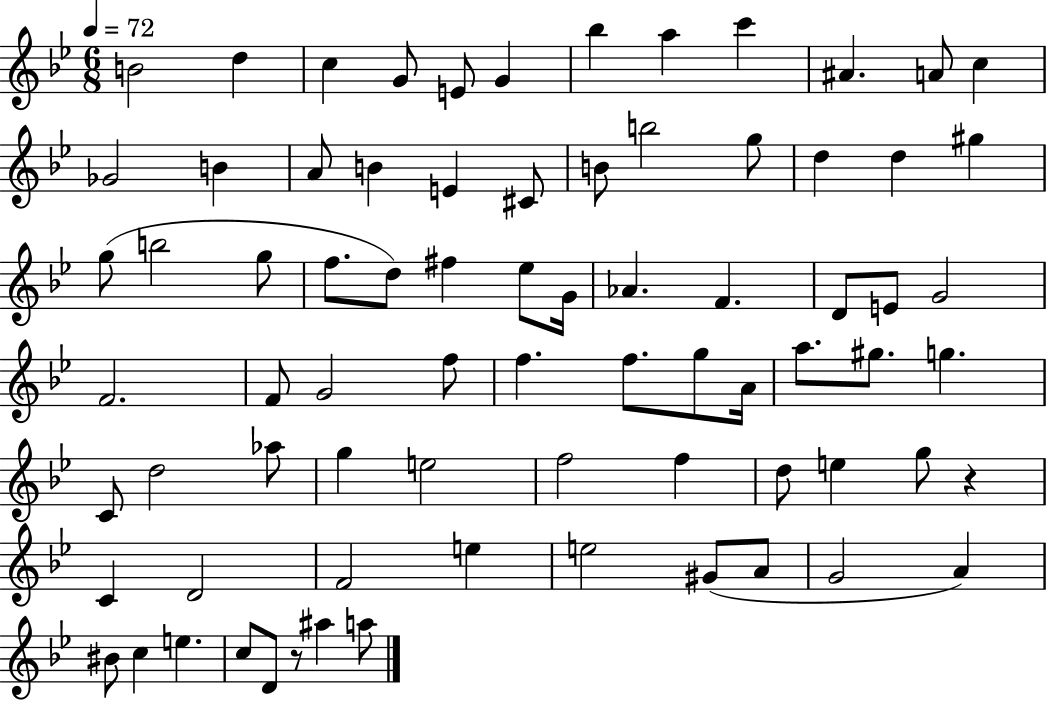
X:1
T:
M:6/8
L:1/8
Q:1/4=72
K:Bb
=B4 d2 | c2 G =E G2 | b2 a2 c'2 | ^A3 =A c2 |
_G4 =B2 | A =B2 =E2 ^C | =B =b4 g | d2 d2 ^g2 |
(g =b4 g | f3/2 d) ^f2 e G/2 | _A3 F3 | D =E G4 |
F6 | F G4 f | f3 f3/2 g A/2 | a3/2 ^g3/2 =g3 |
C d4 _a | g2 =e4 | f4 f2 | d =e2 g z2 |
C2 D4 | F4 =e2 | =e4 (^G A | G4 A2) |
^B c2 =e3 | c D z ^a2 =a |]